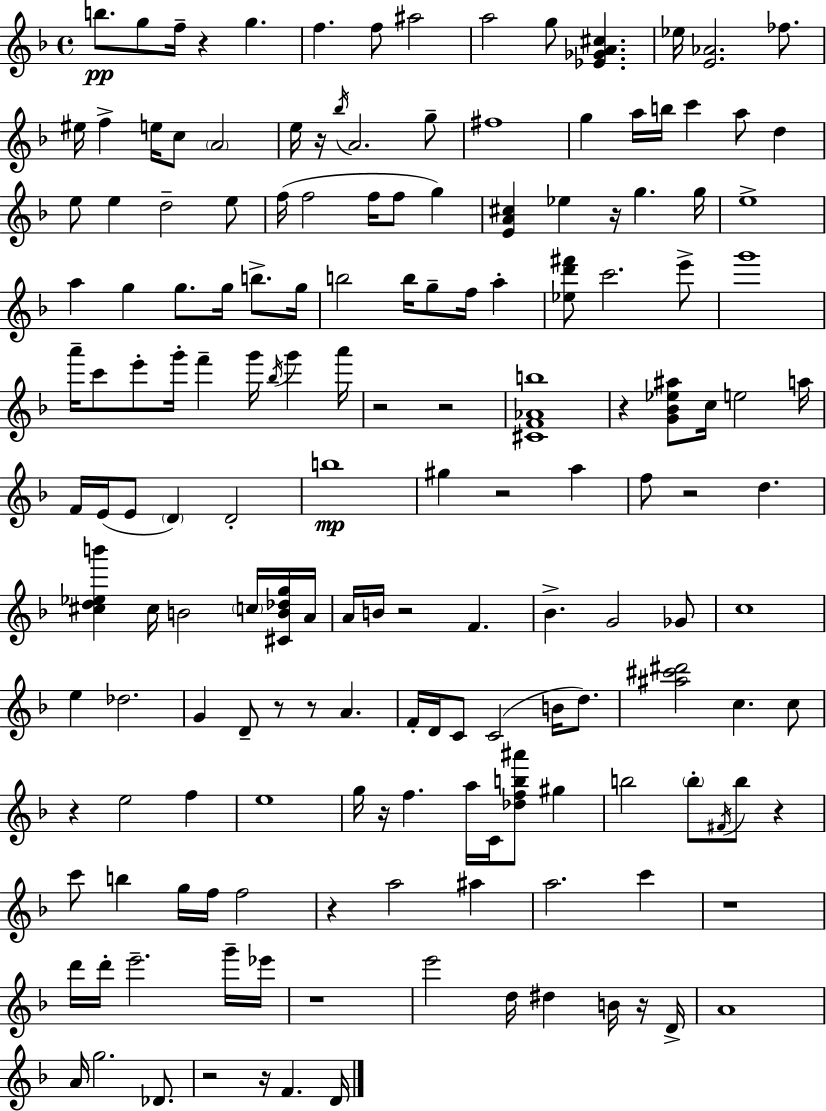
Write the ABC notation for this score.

X:1
T:
M:C
L:1/8
K:Dm
!pp!=b3/2 g !tenuto!f/2 z2 g3 | f3 f ^a4 | a4 g [_E_GA^c]3 | _e/2 [=E_A]6 _f3/2 |
^e/2 !accent!f2 =e/2 c A4 | e/2 z/2 {/b/2} A6 !tenuto!g | ^f8 | g2 a/2 =b/2 c'2 a d2 |
e e2 !tenuto!d4 e | (f/2 f4 f/2 f g2) | [EA^c]2 _e2 z/2 g3 g/2 | !accent!e8 |
a2 g2 g3/2 g/2 !accent!=b3/2 g/2 | =b4 =b/2 !tenuto!g f/2 .a2 | [_ed'^f'] c'6 !accent!=e' | g'8 |
!tenuto!a'/2 c' .e' .g'/2 !tenuto!f'2 g'/2 {/b/2} g'2 a'/2 | z4 z4 | [^CF_A=b]8 | z2 [GB_e^a] c/2 =e4 =a/2 |
F/2 (E/2 E D2) .D4 | !mp!=b8 | ^g2 z4 a2 | f z4 d3 |
[^cd_e=b']2 ^c/2 =B4 =c/2 [^C=B_dg]/2 A/2 | A/2 =B/2 z4 F3 | !accent!B3 G4 _G | c8 |
e2 _d6 | G2 !tenuto!D z z A3 | .F/2 D/2 C (C4 =B/2 d3/2) | [^a^c'^d']4 =c3 =c |
z2 e4 f2 | e8 | g/2 z/2 f3 a/2 C/2 [_df=b^a'] ^g2 | =b4 .=b {/^F/2} =b z2 |
c' =b2 g/2 f/2 f4 | z2 a4 ^a2 | a6 c'2 | z8 |
d'/2 .d'/2 !tenuto!e'6 !tenuto!g'/2 _e'/2 | z8 | e'4 d/2 ^d2 =B/2 z/2 !accent!=D/2 | A8 |
A/2 g6 _D3/2 | z4 z/2 F3 D/2 |]